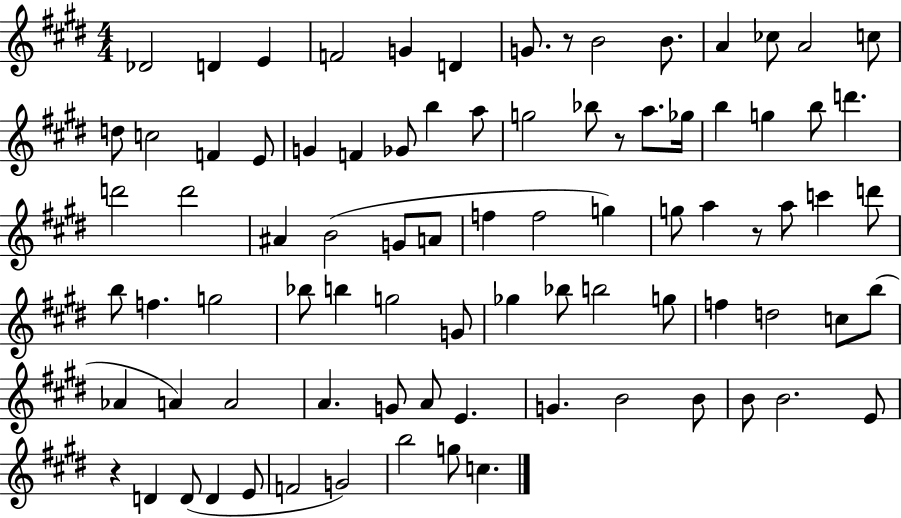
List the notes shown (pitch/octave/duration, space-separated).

Db4/h D4/q E4/q F4/h G4/q D4/q G4/e. R/e B4/h B4/e. A4/q Cb5/e A4/h C5/e D5/e C5/h F4/q E4/e G4/q F4/q Gb4/e B5/q A5/e G5/h Bb5/e R/e A5/e. Gb5/s B5/q G5/q B5/e D6/q. D6/h D6/h A#4/q B4/h G4/e A4/e F5/q F5/h G5/q G5/e A5/q R/e A5/e C6/q D6/e B5/e F5/q. G5/h Bb5/e B5/q G5/h G4/e Gb5/q Bb5/e B5/h G5/e F5/q D5/h C5/e B5/e Ab4/q A4/q A4/h A4/q. G4/e A4/e E4/q. G4/q. B4/h B4/e B4/e B4/h. E4/e R/q D4/q D4/e D4/q E4/e F4/h G4/h B5/h G5/e C5/q.